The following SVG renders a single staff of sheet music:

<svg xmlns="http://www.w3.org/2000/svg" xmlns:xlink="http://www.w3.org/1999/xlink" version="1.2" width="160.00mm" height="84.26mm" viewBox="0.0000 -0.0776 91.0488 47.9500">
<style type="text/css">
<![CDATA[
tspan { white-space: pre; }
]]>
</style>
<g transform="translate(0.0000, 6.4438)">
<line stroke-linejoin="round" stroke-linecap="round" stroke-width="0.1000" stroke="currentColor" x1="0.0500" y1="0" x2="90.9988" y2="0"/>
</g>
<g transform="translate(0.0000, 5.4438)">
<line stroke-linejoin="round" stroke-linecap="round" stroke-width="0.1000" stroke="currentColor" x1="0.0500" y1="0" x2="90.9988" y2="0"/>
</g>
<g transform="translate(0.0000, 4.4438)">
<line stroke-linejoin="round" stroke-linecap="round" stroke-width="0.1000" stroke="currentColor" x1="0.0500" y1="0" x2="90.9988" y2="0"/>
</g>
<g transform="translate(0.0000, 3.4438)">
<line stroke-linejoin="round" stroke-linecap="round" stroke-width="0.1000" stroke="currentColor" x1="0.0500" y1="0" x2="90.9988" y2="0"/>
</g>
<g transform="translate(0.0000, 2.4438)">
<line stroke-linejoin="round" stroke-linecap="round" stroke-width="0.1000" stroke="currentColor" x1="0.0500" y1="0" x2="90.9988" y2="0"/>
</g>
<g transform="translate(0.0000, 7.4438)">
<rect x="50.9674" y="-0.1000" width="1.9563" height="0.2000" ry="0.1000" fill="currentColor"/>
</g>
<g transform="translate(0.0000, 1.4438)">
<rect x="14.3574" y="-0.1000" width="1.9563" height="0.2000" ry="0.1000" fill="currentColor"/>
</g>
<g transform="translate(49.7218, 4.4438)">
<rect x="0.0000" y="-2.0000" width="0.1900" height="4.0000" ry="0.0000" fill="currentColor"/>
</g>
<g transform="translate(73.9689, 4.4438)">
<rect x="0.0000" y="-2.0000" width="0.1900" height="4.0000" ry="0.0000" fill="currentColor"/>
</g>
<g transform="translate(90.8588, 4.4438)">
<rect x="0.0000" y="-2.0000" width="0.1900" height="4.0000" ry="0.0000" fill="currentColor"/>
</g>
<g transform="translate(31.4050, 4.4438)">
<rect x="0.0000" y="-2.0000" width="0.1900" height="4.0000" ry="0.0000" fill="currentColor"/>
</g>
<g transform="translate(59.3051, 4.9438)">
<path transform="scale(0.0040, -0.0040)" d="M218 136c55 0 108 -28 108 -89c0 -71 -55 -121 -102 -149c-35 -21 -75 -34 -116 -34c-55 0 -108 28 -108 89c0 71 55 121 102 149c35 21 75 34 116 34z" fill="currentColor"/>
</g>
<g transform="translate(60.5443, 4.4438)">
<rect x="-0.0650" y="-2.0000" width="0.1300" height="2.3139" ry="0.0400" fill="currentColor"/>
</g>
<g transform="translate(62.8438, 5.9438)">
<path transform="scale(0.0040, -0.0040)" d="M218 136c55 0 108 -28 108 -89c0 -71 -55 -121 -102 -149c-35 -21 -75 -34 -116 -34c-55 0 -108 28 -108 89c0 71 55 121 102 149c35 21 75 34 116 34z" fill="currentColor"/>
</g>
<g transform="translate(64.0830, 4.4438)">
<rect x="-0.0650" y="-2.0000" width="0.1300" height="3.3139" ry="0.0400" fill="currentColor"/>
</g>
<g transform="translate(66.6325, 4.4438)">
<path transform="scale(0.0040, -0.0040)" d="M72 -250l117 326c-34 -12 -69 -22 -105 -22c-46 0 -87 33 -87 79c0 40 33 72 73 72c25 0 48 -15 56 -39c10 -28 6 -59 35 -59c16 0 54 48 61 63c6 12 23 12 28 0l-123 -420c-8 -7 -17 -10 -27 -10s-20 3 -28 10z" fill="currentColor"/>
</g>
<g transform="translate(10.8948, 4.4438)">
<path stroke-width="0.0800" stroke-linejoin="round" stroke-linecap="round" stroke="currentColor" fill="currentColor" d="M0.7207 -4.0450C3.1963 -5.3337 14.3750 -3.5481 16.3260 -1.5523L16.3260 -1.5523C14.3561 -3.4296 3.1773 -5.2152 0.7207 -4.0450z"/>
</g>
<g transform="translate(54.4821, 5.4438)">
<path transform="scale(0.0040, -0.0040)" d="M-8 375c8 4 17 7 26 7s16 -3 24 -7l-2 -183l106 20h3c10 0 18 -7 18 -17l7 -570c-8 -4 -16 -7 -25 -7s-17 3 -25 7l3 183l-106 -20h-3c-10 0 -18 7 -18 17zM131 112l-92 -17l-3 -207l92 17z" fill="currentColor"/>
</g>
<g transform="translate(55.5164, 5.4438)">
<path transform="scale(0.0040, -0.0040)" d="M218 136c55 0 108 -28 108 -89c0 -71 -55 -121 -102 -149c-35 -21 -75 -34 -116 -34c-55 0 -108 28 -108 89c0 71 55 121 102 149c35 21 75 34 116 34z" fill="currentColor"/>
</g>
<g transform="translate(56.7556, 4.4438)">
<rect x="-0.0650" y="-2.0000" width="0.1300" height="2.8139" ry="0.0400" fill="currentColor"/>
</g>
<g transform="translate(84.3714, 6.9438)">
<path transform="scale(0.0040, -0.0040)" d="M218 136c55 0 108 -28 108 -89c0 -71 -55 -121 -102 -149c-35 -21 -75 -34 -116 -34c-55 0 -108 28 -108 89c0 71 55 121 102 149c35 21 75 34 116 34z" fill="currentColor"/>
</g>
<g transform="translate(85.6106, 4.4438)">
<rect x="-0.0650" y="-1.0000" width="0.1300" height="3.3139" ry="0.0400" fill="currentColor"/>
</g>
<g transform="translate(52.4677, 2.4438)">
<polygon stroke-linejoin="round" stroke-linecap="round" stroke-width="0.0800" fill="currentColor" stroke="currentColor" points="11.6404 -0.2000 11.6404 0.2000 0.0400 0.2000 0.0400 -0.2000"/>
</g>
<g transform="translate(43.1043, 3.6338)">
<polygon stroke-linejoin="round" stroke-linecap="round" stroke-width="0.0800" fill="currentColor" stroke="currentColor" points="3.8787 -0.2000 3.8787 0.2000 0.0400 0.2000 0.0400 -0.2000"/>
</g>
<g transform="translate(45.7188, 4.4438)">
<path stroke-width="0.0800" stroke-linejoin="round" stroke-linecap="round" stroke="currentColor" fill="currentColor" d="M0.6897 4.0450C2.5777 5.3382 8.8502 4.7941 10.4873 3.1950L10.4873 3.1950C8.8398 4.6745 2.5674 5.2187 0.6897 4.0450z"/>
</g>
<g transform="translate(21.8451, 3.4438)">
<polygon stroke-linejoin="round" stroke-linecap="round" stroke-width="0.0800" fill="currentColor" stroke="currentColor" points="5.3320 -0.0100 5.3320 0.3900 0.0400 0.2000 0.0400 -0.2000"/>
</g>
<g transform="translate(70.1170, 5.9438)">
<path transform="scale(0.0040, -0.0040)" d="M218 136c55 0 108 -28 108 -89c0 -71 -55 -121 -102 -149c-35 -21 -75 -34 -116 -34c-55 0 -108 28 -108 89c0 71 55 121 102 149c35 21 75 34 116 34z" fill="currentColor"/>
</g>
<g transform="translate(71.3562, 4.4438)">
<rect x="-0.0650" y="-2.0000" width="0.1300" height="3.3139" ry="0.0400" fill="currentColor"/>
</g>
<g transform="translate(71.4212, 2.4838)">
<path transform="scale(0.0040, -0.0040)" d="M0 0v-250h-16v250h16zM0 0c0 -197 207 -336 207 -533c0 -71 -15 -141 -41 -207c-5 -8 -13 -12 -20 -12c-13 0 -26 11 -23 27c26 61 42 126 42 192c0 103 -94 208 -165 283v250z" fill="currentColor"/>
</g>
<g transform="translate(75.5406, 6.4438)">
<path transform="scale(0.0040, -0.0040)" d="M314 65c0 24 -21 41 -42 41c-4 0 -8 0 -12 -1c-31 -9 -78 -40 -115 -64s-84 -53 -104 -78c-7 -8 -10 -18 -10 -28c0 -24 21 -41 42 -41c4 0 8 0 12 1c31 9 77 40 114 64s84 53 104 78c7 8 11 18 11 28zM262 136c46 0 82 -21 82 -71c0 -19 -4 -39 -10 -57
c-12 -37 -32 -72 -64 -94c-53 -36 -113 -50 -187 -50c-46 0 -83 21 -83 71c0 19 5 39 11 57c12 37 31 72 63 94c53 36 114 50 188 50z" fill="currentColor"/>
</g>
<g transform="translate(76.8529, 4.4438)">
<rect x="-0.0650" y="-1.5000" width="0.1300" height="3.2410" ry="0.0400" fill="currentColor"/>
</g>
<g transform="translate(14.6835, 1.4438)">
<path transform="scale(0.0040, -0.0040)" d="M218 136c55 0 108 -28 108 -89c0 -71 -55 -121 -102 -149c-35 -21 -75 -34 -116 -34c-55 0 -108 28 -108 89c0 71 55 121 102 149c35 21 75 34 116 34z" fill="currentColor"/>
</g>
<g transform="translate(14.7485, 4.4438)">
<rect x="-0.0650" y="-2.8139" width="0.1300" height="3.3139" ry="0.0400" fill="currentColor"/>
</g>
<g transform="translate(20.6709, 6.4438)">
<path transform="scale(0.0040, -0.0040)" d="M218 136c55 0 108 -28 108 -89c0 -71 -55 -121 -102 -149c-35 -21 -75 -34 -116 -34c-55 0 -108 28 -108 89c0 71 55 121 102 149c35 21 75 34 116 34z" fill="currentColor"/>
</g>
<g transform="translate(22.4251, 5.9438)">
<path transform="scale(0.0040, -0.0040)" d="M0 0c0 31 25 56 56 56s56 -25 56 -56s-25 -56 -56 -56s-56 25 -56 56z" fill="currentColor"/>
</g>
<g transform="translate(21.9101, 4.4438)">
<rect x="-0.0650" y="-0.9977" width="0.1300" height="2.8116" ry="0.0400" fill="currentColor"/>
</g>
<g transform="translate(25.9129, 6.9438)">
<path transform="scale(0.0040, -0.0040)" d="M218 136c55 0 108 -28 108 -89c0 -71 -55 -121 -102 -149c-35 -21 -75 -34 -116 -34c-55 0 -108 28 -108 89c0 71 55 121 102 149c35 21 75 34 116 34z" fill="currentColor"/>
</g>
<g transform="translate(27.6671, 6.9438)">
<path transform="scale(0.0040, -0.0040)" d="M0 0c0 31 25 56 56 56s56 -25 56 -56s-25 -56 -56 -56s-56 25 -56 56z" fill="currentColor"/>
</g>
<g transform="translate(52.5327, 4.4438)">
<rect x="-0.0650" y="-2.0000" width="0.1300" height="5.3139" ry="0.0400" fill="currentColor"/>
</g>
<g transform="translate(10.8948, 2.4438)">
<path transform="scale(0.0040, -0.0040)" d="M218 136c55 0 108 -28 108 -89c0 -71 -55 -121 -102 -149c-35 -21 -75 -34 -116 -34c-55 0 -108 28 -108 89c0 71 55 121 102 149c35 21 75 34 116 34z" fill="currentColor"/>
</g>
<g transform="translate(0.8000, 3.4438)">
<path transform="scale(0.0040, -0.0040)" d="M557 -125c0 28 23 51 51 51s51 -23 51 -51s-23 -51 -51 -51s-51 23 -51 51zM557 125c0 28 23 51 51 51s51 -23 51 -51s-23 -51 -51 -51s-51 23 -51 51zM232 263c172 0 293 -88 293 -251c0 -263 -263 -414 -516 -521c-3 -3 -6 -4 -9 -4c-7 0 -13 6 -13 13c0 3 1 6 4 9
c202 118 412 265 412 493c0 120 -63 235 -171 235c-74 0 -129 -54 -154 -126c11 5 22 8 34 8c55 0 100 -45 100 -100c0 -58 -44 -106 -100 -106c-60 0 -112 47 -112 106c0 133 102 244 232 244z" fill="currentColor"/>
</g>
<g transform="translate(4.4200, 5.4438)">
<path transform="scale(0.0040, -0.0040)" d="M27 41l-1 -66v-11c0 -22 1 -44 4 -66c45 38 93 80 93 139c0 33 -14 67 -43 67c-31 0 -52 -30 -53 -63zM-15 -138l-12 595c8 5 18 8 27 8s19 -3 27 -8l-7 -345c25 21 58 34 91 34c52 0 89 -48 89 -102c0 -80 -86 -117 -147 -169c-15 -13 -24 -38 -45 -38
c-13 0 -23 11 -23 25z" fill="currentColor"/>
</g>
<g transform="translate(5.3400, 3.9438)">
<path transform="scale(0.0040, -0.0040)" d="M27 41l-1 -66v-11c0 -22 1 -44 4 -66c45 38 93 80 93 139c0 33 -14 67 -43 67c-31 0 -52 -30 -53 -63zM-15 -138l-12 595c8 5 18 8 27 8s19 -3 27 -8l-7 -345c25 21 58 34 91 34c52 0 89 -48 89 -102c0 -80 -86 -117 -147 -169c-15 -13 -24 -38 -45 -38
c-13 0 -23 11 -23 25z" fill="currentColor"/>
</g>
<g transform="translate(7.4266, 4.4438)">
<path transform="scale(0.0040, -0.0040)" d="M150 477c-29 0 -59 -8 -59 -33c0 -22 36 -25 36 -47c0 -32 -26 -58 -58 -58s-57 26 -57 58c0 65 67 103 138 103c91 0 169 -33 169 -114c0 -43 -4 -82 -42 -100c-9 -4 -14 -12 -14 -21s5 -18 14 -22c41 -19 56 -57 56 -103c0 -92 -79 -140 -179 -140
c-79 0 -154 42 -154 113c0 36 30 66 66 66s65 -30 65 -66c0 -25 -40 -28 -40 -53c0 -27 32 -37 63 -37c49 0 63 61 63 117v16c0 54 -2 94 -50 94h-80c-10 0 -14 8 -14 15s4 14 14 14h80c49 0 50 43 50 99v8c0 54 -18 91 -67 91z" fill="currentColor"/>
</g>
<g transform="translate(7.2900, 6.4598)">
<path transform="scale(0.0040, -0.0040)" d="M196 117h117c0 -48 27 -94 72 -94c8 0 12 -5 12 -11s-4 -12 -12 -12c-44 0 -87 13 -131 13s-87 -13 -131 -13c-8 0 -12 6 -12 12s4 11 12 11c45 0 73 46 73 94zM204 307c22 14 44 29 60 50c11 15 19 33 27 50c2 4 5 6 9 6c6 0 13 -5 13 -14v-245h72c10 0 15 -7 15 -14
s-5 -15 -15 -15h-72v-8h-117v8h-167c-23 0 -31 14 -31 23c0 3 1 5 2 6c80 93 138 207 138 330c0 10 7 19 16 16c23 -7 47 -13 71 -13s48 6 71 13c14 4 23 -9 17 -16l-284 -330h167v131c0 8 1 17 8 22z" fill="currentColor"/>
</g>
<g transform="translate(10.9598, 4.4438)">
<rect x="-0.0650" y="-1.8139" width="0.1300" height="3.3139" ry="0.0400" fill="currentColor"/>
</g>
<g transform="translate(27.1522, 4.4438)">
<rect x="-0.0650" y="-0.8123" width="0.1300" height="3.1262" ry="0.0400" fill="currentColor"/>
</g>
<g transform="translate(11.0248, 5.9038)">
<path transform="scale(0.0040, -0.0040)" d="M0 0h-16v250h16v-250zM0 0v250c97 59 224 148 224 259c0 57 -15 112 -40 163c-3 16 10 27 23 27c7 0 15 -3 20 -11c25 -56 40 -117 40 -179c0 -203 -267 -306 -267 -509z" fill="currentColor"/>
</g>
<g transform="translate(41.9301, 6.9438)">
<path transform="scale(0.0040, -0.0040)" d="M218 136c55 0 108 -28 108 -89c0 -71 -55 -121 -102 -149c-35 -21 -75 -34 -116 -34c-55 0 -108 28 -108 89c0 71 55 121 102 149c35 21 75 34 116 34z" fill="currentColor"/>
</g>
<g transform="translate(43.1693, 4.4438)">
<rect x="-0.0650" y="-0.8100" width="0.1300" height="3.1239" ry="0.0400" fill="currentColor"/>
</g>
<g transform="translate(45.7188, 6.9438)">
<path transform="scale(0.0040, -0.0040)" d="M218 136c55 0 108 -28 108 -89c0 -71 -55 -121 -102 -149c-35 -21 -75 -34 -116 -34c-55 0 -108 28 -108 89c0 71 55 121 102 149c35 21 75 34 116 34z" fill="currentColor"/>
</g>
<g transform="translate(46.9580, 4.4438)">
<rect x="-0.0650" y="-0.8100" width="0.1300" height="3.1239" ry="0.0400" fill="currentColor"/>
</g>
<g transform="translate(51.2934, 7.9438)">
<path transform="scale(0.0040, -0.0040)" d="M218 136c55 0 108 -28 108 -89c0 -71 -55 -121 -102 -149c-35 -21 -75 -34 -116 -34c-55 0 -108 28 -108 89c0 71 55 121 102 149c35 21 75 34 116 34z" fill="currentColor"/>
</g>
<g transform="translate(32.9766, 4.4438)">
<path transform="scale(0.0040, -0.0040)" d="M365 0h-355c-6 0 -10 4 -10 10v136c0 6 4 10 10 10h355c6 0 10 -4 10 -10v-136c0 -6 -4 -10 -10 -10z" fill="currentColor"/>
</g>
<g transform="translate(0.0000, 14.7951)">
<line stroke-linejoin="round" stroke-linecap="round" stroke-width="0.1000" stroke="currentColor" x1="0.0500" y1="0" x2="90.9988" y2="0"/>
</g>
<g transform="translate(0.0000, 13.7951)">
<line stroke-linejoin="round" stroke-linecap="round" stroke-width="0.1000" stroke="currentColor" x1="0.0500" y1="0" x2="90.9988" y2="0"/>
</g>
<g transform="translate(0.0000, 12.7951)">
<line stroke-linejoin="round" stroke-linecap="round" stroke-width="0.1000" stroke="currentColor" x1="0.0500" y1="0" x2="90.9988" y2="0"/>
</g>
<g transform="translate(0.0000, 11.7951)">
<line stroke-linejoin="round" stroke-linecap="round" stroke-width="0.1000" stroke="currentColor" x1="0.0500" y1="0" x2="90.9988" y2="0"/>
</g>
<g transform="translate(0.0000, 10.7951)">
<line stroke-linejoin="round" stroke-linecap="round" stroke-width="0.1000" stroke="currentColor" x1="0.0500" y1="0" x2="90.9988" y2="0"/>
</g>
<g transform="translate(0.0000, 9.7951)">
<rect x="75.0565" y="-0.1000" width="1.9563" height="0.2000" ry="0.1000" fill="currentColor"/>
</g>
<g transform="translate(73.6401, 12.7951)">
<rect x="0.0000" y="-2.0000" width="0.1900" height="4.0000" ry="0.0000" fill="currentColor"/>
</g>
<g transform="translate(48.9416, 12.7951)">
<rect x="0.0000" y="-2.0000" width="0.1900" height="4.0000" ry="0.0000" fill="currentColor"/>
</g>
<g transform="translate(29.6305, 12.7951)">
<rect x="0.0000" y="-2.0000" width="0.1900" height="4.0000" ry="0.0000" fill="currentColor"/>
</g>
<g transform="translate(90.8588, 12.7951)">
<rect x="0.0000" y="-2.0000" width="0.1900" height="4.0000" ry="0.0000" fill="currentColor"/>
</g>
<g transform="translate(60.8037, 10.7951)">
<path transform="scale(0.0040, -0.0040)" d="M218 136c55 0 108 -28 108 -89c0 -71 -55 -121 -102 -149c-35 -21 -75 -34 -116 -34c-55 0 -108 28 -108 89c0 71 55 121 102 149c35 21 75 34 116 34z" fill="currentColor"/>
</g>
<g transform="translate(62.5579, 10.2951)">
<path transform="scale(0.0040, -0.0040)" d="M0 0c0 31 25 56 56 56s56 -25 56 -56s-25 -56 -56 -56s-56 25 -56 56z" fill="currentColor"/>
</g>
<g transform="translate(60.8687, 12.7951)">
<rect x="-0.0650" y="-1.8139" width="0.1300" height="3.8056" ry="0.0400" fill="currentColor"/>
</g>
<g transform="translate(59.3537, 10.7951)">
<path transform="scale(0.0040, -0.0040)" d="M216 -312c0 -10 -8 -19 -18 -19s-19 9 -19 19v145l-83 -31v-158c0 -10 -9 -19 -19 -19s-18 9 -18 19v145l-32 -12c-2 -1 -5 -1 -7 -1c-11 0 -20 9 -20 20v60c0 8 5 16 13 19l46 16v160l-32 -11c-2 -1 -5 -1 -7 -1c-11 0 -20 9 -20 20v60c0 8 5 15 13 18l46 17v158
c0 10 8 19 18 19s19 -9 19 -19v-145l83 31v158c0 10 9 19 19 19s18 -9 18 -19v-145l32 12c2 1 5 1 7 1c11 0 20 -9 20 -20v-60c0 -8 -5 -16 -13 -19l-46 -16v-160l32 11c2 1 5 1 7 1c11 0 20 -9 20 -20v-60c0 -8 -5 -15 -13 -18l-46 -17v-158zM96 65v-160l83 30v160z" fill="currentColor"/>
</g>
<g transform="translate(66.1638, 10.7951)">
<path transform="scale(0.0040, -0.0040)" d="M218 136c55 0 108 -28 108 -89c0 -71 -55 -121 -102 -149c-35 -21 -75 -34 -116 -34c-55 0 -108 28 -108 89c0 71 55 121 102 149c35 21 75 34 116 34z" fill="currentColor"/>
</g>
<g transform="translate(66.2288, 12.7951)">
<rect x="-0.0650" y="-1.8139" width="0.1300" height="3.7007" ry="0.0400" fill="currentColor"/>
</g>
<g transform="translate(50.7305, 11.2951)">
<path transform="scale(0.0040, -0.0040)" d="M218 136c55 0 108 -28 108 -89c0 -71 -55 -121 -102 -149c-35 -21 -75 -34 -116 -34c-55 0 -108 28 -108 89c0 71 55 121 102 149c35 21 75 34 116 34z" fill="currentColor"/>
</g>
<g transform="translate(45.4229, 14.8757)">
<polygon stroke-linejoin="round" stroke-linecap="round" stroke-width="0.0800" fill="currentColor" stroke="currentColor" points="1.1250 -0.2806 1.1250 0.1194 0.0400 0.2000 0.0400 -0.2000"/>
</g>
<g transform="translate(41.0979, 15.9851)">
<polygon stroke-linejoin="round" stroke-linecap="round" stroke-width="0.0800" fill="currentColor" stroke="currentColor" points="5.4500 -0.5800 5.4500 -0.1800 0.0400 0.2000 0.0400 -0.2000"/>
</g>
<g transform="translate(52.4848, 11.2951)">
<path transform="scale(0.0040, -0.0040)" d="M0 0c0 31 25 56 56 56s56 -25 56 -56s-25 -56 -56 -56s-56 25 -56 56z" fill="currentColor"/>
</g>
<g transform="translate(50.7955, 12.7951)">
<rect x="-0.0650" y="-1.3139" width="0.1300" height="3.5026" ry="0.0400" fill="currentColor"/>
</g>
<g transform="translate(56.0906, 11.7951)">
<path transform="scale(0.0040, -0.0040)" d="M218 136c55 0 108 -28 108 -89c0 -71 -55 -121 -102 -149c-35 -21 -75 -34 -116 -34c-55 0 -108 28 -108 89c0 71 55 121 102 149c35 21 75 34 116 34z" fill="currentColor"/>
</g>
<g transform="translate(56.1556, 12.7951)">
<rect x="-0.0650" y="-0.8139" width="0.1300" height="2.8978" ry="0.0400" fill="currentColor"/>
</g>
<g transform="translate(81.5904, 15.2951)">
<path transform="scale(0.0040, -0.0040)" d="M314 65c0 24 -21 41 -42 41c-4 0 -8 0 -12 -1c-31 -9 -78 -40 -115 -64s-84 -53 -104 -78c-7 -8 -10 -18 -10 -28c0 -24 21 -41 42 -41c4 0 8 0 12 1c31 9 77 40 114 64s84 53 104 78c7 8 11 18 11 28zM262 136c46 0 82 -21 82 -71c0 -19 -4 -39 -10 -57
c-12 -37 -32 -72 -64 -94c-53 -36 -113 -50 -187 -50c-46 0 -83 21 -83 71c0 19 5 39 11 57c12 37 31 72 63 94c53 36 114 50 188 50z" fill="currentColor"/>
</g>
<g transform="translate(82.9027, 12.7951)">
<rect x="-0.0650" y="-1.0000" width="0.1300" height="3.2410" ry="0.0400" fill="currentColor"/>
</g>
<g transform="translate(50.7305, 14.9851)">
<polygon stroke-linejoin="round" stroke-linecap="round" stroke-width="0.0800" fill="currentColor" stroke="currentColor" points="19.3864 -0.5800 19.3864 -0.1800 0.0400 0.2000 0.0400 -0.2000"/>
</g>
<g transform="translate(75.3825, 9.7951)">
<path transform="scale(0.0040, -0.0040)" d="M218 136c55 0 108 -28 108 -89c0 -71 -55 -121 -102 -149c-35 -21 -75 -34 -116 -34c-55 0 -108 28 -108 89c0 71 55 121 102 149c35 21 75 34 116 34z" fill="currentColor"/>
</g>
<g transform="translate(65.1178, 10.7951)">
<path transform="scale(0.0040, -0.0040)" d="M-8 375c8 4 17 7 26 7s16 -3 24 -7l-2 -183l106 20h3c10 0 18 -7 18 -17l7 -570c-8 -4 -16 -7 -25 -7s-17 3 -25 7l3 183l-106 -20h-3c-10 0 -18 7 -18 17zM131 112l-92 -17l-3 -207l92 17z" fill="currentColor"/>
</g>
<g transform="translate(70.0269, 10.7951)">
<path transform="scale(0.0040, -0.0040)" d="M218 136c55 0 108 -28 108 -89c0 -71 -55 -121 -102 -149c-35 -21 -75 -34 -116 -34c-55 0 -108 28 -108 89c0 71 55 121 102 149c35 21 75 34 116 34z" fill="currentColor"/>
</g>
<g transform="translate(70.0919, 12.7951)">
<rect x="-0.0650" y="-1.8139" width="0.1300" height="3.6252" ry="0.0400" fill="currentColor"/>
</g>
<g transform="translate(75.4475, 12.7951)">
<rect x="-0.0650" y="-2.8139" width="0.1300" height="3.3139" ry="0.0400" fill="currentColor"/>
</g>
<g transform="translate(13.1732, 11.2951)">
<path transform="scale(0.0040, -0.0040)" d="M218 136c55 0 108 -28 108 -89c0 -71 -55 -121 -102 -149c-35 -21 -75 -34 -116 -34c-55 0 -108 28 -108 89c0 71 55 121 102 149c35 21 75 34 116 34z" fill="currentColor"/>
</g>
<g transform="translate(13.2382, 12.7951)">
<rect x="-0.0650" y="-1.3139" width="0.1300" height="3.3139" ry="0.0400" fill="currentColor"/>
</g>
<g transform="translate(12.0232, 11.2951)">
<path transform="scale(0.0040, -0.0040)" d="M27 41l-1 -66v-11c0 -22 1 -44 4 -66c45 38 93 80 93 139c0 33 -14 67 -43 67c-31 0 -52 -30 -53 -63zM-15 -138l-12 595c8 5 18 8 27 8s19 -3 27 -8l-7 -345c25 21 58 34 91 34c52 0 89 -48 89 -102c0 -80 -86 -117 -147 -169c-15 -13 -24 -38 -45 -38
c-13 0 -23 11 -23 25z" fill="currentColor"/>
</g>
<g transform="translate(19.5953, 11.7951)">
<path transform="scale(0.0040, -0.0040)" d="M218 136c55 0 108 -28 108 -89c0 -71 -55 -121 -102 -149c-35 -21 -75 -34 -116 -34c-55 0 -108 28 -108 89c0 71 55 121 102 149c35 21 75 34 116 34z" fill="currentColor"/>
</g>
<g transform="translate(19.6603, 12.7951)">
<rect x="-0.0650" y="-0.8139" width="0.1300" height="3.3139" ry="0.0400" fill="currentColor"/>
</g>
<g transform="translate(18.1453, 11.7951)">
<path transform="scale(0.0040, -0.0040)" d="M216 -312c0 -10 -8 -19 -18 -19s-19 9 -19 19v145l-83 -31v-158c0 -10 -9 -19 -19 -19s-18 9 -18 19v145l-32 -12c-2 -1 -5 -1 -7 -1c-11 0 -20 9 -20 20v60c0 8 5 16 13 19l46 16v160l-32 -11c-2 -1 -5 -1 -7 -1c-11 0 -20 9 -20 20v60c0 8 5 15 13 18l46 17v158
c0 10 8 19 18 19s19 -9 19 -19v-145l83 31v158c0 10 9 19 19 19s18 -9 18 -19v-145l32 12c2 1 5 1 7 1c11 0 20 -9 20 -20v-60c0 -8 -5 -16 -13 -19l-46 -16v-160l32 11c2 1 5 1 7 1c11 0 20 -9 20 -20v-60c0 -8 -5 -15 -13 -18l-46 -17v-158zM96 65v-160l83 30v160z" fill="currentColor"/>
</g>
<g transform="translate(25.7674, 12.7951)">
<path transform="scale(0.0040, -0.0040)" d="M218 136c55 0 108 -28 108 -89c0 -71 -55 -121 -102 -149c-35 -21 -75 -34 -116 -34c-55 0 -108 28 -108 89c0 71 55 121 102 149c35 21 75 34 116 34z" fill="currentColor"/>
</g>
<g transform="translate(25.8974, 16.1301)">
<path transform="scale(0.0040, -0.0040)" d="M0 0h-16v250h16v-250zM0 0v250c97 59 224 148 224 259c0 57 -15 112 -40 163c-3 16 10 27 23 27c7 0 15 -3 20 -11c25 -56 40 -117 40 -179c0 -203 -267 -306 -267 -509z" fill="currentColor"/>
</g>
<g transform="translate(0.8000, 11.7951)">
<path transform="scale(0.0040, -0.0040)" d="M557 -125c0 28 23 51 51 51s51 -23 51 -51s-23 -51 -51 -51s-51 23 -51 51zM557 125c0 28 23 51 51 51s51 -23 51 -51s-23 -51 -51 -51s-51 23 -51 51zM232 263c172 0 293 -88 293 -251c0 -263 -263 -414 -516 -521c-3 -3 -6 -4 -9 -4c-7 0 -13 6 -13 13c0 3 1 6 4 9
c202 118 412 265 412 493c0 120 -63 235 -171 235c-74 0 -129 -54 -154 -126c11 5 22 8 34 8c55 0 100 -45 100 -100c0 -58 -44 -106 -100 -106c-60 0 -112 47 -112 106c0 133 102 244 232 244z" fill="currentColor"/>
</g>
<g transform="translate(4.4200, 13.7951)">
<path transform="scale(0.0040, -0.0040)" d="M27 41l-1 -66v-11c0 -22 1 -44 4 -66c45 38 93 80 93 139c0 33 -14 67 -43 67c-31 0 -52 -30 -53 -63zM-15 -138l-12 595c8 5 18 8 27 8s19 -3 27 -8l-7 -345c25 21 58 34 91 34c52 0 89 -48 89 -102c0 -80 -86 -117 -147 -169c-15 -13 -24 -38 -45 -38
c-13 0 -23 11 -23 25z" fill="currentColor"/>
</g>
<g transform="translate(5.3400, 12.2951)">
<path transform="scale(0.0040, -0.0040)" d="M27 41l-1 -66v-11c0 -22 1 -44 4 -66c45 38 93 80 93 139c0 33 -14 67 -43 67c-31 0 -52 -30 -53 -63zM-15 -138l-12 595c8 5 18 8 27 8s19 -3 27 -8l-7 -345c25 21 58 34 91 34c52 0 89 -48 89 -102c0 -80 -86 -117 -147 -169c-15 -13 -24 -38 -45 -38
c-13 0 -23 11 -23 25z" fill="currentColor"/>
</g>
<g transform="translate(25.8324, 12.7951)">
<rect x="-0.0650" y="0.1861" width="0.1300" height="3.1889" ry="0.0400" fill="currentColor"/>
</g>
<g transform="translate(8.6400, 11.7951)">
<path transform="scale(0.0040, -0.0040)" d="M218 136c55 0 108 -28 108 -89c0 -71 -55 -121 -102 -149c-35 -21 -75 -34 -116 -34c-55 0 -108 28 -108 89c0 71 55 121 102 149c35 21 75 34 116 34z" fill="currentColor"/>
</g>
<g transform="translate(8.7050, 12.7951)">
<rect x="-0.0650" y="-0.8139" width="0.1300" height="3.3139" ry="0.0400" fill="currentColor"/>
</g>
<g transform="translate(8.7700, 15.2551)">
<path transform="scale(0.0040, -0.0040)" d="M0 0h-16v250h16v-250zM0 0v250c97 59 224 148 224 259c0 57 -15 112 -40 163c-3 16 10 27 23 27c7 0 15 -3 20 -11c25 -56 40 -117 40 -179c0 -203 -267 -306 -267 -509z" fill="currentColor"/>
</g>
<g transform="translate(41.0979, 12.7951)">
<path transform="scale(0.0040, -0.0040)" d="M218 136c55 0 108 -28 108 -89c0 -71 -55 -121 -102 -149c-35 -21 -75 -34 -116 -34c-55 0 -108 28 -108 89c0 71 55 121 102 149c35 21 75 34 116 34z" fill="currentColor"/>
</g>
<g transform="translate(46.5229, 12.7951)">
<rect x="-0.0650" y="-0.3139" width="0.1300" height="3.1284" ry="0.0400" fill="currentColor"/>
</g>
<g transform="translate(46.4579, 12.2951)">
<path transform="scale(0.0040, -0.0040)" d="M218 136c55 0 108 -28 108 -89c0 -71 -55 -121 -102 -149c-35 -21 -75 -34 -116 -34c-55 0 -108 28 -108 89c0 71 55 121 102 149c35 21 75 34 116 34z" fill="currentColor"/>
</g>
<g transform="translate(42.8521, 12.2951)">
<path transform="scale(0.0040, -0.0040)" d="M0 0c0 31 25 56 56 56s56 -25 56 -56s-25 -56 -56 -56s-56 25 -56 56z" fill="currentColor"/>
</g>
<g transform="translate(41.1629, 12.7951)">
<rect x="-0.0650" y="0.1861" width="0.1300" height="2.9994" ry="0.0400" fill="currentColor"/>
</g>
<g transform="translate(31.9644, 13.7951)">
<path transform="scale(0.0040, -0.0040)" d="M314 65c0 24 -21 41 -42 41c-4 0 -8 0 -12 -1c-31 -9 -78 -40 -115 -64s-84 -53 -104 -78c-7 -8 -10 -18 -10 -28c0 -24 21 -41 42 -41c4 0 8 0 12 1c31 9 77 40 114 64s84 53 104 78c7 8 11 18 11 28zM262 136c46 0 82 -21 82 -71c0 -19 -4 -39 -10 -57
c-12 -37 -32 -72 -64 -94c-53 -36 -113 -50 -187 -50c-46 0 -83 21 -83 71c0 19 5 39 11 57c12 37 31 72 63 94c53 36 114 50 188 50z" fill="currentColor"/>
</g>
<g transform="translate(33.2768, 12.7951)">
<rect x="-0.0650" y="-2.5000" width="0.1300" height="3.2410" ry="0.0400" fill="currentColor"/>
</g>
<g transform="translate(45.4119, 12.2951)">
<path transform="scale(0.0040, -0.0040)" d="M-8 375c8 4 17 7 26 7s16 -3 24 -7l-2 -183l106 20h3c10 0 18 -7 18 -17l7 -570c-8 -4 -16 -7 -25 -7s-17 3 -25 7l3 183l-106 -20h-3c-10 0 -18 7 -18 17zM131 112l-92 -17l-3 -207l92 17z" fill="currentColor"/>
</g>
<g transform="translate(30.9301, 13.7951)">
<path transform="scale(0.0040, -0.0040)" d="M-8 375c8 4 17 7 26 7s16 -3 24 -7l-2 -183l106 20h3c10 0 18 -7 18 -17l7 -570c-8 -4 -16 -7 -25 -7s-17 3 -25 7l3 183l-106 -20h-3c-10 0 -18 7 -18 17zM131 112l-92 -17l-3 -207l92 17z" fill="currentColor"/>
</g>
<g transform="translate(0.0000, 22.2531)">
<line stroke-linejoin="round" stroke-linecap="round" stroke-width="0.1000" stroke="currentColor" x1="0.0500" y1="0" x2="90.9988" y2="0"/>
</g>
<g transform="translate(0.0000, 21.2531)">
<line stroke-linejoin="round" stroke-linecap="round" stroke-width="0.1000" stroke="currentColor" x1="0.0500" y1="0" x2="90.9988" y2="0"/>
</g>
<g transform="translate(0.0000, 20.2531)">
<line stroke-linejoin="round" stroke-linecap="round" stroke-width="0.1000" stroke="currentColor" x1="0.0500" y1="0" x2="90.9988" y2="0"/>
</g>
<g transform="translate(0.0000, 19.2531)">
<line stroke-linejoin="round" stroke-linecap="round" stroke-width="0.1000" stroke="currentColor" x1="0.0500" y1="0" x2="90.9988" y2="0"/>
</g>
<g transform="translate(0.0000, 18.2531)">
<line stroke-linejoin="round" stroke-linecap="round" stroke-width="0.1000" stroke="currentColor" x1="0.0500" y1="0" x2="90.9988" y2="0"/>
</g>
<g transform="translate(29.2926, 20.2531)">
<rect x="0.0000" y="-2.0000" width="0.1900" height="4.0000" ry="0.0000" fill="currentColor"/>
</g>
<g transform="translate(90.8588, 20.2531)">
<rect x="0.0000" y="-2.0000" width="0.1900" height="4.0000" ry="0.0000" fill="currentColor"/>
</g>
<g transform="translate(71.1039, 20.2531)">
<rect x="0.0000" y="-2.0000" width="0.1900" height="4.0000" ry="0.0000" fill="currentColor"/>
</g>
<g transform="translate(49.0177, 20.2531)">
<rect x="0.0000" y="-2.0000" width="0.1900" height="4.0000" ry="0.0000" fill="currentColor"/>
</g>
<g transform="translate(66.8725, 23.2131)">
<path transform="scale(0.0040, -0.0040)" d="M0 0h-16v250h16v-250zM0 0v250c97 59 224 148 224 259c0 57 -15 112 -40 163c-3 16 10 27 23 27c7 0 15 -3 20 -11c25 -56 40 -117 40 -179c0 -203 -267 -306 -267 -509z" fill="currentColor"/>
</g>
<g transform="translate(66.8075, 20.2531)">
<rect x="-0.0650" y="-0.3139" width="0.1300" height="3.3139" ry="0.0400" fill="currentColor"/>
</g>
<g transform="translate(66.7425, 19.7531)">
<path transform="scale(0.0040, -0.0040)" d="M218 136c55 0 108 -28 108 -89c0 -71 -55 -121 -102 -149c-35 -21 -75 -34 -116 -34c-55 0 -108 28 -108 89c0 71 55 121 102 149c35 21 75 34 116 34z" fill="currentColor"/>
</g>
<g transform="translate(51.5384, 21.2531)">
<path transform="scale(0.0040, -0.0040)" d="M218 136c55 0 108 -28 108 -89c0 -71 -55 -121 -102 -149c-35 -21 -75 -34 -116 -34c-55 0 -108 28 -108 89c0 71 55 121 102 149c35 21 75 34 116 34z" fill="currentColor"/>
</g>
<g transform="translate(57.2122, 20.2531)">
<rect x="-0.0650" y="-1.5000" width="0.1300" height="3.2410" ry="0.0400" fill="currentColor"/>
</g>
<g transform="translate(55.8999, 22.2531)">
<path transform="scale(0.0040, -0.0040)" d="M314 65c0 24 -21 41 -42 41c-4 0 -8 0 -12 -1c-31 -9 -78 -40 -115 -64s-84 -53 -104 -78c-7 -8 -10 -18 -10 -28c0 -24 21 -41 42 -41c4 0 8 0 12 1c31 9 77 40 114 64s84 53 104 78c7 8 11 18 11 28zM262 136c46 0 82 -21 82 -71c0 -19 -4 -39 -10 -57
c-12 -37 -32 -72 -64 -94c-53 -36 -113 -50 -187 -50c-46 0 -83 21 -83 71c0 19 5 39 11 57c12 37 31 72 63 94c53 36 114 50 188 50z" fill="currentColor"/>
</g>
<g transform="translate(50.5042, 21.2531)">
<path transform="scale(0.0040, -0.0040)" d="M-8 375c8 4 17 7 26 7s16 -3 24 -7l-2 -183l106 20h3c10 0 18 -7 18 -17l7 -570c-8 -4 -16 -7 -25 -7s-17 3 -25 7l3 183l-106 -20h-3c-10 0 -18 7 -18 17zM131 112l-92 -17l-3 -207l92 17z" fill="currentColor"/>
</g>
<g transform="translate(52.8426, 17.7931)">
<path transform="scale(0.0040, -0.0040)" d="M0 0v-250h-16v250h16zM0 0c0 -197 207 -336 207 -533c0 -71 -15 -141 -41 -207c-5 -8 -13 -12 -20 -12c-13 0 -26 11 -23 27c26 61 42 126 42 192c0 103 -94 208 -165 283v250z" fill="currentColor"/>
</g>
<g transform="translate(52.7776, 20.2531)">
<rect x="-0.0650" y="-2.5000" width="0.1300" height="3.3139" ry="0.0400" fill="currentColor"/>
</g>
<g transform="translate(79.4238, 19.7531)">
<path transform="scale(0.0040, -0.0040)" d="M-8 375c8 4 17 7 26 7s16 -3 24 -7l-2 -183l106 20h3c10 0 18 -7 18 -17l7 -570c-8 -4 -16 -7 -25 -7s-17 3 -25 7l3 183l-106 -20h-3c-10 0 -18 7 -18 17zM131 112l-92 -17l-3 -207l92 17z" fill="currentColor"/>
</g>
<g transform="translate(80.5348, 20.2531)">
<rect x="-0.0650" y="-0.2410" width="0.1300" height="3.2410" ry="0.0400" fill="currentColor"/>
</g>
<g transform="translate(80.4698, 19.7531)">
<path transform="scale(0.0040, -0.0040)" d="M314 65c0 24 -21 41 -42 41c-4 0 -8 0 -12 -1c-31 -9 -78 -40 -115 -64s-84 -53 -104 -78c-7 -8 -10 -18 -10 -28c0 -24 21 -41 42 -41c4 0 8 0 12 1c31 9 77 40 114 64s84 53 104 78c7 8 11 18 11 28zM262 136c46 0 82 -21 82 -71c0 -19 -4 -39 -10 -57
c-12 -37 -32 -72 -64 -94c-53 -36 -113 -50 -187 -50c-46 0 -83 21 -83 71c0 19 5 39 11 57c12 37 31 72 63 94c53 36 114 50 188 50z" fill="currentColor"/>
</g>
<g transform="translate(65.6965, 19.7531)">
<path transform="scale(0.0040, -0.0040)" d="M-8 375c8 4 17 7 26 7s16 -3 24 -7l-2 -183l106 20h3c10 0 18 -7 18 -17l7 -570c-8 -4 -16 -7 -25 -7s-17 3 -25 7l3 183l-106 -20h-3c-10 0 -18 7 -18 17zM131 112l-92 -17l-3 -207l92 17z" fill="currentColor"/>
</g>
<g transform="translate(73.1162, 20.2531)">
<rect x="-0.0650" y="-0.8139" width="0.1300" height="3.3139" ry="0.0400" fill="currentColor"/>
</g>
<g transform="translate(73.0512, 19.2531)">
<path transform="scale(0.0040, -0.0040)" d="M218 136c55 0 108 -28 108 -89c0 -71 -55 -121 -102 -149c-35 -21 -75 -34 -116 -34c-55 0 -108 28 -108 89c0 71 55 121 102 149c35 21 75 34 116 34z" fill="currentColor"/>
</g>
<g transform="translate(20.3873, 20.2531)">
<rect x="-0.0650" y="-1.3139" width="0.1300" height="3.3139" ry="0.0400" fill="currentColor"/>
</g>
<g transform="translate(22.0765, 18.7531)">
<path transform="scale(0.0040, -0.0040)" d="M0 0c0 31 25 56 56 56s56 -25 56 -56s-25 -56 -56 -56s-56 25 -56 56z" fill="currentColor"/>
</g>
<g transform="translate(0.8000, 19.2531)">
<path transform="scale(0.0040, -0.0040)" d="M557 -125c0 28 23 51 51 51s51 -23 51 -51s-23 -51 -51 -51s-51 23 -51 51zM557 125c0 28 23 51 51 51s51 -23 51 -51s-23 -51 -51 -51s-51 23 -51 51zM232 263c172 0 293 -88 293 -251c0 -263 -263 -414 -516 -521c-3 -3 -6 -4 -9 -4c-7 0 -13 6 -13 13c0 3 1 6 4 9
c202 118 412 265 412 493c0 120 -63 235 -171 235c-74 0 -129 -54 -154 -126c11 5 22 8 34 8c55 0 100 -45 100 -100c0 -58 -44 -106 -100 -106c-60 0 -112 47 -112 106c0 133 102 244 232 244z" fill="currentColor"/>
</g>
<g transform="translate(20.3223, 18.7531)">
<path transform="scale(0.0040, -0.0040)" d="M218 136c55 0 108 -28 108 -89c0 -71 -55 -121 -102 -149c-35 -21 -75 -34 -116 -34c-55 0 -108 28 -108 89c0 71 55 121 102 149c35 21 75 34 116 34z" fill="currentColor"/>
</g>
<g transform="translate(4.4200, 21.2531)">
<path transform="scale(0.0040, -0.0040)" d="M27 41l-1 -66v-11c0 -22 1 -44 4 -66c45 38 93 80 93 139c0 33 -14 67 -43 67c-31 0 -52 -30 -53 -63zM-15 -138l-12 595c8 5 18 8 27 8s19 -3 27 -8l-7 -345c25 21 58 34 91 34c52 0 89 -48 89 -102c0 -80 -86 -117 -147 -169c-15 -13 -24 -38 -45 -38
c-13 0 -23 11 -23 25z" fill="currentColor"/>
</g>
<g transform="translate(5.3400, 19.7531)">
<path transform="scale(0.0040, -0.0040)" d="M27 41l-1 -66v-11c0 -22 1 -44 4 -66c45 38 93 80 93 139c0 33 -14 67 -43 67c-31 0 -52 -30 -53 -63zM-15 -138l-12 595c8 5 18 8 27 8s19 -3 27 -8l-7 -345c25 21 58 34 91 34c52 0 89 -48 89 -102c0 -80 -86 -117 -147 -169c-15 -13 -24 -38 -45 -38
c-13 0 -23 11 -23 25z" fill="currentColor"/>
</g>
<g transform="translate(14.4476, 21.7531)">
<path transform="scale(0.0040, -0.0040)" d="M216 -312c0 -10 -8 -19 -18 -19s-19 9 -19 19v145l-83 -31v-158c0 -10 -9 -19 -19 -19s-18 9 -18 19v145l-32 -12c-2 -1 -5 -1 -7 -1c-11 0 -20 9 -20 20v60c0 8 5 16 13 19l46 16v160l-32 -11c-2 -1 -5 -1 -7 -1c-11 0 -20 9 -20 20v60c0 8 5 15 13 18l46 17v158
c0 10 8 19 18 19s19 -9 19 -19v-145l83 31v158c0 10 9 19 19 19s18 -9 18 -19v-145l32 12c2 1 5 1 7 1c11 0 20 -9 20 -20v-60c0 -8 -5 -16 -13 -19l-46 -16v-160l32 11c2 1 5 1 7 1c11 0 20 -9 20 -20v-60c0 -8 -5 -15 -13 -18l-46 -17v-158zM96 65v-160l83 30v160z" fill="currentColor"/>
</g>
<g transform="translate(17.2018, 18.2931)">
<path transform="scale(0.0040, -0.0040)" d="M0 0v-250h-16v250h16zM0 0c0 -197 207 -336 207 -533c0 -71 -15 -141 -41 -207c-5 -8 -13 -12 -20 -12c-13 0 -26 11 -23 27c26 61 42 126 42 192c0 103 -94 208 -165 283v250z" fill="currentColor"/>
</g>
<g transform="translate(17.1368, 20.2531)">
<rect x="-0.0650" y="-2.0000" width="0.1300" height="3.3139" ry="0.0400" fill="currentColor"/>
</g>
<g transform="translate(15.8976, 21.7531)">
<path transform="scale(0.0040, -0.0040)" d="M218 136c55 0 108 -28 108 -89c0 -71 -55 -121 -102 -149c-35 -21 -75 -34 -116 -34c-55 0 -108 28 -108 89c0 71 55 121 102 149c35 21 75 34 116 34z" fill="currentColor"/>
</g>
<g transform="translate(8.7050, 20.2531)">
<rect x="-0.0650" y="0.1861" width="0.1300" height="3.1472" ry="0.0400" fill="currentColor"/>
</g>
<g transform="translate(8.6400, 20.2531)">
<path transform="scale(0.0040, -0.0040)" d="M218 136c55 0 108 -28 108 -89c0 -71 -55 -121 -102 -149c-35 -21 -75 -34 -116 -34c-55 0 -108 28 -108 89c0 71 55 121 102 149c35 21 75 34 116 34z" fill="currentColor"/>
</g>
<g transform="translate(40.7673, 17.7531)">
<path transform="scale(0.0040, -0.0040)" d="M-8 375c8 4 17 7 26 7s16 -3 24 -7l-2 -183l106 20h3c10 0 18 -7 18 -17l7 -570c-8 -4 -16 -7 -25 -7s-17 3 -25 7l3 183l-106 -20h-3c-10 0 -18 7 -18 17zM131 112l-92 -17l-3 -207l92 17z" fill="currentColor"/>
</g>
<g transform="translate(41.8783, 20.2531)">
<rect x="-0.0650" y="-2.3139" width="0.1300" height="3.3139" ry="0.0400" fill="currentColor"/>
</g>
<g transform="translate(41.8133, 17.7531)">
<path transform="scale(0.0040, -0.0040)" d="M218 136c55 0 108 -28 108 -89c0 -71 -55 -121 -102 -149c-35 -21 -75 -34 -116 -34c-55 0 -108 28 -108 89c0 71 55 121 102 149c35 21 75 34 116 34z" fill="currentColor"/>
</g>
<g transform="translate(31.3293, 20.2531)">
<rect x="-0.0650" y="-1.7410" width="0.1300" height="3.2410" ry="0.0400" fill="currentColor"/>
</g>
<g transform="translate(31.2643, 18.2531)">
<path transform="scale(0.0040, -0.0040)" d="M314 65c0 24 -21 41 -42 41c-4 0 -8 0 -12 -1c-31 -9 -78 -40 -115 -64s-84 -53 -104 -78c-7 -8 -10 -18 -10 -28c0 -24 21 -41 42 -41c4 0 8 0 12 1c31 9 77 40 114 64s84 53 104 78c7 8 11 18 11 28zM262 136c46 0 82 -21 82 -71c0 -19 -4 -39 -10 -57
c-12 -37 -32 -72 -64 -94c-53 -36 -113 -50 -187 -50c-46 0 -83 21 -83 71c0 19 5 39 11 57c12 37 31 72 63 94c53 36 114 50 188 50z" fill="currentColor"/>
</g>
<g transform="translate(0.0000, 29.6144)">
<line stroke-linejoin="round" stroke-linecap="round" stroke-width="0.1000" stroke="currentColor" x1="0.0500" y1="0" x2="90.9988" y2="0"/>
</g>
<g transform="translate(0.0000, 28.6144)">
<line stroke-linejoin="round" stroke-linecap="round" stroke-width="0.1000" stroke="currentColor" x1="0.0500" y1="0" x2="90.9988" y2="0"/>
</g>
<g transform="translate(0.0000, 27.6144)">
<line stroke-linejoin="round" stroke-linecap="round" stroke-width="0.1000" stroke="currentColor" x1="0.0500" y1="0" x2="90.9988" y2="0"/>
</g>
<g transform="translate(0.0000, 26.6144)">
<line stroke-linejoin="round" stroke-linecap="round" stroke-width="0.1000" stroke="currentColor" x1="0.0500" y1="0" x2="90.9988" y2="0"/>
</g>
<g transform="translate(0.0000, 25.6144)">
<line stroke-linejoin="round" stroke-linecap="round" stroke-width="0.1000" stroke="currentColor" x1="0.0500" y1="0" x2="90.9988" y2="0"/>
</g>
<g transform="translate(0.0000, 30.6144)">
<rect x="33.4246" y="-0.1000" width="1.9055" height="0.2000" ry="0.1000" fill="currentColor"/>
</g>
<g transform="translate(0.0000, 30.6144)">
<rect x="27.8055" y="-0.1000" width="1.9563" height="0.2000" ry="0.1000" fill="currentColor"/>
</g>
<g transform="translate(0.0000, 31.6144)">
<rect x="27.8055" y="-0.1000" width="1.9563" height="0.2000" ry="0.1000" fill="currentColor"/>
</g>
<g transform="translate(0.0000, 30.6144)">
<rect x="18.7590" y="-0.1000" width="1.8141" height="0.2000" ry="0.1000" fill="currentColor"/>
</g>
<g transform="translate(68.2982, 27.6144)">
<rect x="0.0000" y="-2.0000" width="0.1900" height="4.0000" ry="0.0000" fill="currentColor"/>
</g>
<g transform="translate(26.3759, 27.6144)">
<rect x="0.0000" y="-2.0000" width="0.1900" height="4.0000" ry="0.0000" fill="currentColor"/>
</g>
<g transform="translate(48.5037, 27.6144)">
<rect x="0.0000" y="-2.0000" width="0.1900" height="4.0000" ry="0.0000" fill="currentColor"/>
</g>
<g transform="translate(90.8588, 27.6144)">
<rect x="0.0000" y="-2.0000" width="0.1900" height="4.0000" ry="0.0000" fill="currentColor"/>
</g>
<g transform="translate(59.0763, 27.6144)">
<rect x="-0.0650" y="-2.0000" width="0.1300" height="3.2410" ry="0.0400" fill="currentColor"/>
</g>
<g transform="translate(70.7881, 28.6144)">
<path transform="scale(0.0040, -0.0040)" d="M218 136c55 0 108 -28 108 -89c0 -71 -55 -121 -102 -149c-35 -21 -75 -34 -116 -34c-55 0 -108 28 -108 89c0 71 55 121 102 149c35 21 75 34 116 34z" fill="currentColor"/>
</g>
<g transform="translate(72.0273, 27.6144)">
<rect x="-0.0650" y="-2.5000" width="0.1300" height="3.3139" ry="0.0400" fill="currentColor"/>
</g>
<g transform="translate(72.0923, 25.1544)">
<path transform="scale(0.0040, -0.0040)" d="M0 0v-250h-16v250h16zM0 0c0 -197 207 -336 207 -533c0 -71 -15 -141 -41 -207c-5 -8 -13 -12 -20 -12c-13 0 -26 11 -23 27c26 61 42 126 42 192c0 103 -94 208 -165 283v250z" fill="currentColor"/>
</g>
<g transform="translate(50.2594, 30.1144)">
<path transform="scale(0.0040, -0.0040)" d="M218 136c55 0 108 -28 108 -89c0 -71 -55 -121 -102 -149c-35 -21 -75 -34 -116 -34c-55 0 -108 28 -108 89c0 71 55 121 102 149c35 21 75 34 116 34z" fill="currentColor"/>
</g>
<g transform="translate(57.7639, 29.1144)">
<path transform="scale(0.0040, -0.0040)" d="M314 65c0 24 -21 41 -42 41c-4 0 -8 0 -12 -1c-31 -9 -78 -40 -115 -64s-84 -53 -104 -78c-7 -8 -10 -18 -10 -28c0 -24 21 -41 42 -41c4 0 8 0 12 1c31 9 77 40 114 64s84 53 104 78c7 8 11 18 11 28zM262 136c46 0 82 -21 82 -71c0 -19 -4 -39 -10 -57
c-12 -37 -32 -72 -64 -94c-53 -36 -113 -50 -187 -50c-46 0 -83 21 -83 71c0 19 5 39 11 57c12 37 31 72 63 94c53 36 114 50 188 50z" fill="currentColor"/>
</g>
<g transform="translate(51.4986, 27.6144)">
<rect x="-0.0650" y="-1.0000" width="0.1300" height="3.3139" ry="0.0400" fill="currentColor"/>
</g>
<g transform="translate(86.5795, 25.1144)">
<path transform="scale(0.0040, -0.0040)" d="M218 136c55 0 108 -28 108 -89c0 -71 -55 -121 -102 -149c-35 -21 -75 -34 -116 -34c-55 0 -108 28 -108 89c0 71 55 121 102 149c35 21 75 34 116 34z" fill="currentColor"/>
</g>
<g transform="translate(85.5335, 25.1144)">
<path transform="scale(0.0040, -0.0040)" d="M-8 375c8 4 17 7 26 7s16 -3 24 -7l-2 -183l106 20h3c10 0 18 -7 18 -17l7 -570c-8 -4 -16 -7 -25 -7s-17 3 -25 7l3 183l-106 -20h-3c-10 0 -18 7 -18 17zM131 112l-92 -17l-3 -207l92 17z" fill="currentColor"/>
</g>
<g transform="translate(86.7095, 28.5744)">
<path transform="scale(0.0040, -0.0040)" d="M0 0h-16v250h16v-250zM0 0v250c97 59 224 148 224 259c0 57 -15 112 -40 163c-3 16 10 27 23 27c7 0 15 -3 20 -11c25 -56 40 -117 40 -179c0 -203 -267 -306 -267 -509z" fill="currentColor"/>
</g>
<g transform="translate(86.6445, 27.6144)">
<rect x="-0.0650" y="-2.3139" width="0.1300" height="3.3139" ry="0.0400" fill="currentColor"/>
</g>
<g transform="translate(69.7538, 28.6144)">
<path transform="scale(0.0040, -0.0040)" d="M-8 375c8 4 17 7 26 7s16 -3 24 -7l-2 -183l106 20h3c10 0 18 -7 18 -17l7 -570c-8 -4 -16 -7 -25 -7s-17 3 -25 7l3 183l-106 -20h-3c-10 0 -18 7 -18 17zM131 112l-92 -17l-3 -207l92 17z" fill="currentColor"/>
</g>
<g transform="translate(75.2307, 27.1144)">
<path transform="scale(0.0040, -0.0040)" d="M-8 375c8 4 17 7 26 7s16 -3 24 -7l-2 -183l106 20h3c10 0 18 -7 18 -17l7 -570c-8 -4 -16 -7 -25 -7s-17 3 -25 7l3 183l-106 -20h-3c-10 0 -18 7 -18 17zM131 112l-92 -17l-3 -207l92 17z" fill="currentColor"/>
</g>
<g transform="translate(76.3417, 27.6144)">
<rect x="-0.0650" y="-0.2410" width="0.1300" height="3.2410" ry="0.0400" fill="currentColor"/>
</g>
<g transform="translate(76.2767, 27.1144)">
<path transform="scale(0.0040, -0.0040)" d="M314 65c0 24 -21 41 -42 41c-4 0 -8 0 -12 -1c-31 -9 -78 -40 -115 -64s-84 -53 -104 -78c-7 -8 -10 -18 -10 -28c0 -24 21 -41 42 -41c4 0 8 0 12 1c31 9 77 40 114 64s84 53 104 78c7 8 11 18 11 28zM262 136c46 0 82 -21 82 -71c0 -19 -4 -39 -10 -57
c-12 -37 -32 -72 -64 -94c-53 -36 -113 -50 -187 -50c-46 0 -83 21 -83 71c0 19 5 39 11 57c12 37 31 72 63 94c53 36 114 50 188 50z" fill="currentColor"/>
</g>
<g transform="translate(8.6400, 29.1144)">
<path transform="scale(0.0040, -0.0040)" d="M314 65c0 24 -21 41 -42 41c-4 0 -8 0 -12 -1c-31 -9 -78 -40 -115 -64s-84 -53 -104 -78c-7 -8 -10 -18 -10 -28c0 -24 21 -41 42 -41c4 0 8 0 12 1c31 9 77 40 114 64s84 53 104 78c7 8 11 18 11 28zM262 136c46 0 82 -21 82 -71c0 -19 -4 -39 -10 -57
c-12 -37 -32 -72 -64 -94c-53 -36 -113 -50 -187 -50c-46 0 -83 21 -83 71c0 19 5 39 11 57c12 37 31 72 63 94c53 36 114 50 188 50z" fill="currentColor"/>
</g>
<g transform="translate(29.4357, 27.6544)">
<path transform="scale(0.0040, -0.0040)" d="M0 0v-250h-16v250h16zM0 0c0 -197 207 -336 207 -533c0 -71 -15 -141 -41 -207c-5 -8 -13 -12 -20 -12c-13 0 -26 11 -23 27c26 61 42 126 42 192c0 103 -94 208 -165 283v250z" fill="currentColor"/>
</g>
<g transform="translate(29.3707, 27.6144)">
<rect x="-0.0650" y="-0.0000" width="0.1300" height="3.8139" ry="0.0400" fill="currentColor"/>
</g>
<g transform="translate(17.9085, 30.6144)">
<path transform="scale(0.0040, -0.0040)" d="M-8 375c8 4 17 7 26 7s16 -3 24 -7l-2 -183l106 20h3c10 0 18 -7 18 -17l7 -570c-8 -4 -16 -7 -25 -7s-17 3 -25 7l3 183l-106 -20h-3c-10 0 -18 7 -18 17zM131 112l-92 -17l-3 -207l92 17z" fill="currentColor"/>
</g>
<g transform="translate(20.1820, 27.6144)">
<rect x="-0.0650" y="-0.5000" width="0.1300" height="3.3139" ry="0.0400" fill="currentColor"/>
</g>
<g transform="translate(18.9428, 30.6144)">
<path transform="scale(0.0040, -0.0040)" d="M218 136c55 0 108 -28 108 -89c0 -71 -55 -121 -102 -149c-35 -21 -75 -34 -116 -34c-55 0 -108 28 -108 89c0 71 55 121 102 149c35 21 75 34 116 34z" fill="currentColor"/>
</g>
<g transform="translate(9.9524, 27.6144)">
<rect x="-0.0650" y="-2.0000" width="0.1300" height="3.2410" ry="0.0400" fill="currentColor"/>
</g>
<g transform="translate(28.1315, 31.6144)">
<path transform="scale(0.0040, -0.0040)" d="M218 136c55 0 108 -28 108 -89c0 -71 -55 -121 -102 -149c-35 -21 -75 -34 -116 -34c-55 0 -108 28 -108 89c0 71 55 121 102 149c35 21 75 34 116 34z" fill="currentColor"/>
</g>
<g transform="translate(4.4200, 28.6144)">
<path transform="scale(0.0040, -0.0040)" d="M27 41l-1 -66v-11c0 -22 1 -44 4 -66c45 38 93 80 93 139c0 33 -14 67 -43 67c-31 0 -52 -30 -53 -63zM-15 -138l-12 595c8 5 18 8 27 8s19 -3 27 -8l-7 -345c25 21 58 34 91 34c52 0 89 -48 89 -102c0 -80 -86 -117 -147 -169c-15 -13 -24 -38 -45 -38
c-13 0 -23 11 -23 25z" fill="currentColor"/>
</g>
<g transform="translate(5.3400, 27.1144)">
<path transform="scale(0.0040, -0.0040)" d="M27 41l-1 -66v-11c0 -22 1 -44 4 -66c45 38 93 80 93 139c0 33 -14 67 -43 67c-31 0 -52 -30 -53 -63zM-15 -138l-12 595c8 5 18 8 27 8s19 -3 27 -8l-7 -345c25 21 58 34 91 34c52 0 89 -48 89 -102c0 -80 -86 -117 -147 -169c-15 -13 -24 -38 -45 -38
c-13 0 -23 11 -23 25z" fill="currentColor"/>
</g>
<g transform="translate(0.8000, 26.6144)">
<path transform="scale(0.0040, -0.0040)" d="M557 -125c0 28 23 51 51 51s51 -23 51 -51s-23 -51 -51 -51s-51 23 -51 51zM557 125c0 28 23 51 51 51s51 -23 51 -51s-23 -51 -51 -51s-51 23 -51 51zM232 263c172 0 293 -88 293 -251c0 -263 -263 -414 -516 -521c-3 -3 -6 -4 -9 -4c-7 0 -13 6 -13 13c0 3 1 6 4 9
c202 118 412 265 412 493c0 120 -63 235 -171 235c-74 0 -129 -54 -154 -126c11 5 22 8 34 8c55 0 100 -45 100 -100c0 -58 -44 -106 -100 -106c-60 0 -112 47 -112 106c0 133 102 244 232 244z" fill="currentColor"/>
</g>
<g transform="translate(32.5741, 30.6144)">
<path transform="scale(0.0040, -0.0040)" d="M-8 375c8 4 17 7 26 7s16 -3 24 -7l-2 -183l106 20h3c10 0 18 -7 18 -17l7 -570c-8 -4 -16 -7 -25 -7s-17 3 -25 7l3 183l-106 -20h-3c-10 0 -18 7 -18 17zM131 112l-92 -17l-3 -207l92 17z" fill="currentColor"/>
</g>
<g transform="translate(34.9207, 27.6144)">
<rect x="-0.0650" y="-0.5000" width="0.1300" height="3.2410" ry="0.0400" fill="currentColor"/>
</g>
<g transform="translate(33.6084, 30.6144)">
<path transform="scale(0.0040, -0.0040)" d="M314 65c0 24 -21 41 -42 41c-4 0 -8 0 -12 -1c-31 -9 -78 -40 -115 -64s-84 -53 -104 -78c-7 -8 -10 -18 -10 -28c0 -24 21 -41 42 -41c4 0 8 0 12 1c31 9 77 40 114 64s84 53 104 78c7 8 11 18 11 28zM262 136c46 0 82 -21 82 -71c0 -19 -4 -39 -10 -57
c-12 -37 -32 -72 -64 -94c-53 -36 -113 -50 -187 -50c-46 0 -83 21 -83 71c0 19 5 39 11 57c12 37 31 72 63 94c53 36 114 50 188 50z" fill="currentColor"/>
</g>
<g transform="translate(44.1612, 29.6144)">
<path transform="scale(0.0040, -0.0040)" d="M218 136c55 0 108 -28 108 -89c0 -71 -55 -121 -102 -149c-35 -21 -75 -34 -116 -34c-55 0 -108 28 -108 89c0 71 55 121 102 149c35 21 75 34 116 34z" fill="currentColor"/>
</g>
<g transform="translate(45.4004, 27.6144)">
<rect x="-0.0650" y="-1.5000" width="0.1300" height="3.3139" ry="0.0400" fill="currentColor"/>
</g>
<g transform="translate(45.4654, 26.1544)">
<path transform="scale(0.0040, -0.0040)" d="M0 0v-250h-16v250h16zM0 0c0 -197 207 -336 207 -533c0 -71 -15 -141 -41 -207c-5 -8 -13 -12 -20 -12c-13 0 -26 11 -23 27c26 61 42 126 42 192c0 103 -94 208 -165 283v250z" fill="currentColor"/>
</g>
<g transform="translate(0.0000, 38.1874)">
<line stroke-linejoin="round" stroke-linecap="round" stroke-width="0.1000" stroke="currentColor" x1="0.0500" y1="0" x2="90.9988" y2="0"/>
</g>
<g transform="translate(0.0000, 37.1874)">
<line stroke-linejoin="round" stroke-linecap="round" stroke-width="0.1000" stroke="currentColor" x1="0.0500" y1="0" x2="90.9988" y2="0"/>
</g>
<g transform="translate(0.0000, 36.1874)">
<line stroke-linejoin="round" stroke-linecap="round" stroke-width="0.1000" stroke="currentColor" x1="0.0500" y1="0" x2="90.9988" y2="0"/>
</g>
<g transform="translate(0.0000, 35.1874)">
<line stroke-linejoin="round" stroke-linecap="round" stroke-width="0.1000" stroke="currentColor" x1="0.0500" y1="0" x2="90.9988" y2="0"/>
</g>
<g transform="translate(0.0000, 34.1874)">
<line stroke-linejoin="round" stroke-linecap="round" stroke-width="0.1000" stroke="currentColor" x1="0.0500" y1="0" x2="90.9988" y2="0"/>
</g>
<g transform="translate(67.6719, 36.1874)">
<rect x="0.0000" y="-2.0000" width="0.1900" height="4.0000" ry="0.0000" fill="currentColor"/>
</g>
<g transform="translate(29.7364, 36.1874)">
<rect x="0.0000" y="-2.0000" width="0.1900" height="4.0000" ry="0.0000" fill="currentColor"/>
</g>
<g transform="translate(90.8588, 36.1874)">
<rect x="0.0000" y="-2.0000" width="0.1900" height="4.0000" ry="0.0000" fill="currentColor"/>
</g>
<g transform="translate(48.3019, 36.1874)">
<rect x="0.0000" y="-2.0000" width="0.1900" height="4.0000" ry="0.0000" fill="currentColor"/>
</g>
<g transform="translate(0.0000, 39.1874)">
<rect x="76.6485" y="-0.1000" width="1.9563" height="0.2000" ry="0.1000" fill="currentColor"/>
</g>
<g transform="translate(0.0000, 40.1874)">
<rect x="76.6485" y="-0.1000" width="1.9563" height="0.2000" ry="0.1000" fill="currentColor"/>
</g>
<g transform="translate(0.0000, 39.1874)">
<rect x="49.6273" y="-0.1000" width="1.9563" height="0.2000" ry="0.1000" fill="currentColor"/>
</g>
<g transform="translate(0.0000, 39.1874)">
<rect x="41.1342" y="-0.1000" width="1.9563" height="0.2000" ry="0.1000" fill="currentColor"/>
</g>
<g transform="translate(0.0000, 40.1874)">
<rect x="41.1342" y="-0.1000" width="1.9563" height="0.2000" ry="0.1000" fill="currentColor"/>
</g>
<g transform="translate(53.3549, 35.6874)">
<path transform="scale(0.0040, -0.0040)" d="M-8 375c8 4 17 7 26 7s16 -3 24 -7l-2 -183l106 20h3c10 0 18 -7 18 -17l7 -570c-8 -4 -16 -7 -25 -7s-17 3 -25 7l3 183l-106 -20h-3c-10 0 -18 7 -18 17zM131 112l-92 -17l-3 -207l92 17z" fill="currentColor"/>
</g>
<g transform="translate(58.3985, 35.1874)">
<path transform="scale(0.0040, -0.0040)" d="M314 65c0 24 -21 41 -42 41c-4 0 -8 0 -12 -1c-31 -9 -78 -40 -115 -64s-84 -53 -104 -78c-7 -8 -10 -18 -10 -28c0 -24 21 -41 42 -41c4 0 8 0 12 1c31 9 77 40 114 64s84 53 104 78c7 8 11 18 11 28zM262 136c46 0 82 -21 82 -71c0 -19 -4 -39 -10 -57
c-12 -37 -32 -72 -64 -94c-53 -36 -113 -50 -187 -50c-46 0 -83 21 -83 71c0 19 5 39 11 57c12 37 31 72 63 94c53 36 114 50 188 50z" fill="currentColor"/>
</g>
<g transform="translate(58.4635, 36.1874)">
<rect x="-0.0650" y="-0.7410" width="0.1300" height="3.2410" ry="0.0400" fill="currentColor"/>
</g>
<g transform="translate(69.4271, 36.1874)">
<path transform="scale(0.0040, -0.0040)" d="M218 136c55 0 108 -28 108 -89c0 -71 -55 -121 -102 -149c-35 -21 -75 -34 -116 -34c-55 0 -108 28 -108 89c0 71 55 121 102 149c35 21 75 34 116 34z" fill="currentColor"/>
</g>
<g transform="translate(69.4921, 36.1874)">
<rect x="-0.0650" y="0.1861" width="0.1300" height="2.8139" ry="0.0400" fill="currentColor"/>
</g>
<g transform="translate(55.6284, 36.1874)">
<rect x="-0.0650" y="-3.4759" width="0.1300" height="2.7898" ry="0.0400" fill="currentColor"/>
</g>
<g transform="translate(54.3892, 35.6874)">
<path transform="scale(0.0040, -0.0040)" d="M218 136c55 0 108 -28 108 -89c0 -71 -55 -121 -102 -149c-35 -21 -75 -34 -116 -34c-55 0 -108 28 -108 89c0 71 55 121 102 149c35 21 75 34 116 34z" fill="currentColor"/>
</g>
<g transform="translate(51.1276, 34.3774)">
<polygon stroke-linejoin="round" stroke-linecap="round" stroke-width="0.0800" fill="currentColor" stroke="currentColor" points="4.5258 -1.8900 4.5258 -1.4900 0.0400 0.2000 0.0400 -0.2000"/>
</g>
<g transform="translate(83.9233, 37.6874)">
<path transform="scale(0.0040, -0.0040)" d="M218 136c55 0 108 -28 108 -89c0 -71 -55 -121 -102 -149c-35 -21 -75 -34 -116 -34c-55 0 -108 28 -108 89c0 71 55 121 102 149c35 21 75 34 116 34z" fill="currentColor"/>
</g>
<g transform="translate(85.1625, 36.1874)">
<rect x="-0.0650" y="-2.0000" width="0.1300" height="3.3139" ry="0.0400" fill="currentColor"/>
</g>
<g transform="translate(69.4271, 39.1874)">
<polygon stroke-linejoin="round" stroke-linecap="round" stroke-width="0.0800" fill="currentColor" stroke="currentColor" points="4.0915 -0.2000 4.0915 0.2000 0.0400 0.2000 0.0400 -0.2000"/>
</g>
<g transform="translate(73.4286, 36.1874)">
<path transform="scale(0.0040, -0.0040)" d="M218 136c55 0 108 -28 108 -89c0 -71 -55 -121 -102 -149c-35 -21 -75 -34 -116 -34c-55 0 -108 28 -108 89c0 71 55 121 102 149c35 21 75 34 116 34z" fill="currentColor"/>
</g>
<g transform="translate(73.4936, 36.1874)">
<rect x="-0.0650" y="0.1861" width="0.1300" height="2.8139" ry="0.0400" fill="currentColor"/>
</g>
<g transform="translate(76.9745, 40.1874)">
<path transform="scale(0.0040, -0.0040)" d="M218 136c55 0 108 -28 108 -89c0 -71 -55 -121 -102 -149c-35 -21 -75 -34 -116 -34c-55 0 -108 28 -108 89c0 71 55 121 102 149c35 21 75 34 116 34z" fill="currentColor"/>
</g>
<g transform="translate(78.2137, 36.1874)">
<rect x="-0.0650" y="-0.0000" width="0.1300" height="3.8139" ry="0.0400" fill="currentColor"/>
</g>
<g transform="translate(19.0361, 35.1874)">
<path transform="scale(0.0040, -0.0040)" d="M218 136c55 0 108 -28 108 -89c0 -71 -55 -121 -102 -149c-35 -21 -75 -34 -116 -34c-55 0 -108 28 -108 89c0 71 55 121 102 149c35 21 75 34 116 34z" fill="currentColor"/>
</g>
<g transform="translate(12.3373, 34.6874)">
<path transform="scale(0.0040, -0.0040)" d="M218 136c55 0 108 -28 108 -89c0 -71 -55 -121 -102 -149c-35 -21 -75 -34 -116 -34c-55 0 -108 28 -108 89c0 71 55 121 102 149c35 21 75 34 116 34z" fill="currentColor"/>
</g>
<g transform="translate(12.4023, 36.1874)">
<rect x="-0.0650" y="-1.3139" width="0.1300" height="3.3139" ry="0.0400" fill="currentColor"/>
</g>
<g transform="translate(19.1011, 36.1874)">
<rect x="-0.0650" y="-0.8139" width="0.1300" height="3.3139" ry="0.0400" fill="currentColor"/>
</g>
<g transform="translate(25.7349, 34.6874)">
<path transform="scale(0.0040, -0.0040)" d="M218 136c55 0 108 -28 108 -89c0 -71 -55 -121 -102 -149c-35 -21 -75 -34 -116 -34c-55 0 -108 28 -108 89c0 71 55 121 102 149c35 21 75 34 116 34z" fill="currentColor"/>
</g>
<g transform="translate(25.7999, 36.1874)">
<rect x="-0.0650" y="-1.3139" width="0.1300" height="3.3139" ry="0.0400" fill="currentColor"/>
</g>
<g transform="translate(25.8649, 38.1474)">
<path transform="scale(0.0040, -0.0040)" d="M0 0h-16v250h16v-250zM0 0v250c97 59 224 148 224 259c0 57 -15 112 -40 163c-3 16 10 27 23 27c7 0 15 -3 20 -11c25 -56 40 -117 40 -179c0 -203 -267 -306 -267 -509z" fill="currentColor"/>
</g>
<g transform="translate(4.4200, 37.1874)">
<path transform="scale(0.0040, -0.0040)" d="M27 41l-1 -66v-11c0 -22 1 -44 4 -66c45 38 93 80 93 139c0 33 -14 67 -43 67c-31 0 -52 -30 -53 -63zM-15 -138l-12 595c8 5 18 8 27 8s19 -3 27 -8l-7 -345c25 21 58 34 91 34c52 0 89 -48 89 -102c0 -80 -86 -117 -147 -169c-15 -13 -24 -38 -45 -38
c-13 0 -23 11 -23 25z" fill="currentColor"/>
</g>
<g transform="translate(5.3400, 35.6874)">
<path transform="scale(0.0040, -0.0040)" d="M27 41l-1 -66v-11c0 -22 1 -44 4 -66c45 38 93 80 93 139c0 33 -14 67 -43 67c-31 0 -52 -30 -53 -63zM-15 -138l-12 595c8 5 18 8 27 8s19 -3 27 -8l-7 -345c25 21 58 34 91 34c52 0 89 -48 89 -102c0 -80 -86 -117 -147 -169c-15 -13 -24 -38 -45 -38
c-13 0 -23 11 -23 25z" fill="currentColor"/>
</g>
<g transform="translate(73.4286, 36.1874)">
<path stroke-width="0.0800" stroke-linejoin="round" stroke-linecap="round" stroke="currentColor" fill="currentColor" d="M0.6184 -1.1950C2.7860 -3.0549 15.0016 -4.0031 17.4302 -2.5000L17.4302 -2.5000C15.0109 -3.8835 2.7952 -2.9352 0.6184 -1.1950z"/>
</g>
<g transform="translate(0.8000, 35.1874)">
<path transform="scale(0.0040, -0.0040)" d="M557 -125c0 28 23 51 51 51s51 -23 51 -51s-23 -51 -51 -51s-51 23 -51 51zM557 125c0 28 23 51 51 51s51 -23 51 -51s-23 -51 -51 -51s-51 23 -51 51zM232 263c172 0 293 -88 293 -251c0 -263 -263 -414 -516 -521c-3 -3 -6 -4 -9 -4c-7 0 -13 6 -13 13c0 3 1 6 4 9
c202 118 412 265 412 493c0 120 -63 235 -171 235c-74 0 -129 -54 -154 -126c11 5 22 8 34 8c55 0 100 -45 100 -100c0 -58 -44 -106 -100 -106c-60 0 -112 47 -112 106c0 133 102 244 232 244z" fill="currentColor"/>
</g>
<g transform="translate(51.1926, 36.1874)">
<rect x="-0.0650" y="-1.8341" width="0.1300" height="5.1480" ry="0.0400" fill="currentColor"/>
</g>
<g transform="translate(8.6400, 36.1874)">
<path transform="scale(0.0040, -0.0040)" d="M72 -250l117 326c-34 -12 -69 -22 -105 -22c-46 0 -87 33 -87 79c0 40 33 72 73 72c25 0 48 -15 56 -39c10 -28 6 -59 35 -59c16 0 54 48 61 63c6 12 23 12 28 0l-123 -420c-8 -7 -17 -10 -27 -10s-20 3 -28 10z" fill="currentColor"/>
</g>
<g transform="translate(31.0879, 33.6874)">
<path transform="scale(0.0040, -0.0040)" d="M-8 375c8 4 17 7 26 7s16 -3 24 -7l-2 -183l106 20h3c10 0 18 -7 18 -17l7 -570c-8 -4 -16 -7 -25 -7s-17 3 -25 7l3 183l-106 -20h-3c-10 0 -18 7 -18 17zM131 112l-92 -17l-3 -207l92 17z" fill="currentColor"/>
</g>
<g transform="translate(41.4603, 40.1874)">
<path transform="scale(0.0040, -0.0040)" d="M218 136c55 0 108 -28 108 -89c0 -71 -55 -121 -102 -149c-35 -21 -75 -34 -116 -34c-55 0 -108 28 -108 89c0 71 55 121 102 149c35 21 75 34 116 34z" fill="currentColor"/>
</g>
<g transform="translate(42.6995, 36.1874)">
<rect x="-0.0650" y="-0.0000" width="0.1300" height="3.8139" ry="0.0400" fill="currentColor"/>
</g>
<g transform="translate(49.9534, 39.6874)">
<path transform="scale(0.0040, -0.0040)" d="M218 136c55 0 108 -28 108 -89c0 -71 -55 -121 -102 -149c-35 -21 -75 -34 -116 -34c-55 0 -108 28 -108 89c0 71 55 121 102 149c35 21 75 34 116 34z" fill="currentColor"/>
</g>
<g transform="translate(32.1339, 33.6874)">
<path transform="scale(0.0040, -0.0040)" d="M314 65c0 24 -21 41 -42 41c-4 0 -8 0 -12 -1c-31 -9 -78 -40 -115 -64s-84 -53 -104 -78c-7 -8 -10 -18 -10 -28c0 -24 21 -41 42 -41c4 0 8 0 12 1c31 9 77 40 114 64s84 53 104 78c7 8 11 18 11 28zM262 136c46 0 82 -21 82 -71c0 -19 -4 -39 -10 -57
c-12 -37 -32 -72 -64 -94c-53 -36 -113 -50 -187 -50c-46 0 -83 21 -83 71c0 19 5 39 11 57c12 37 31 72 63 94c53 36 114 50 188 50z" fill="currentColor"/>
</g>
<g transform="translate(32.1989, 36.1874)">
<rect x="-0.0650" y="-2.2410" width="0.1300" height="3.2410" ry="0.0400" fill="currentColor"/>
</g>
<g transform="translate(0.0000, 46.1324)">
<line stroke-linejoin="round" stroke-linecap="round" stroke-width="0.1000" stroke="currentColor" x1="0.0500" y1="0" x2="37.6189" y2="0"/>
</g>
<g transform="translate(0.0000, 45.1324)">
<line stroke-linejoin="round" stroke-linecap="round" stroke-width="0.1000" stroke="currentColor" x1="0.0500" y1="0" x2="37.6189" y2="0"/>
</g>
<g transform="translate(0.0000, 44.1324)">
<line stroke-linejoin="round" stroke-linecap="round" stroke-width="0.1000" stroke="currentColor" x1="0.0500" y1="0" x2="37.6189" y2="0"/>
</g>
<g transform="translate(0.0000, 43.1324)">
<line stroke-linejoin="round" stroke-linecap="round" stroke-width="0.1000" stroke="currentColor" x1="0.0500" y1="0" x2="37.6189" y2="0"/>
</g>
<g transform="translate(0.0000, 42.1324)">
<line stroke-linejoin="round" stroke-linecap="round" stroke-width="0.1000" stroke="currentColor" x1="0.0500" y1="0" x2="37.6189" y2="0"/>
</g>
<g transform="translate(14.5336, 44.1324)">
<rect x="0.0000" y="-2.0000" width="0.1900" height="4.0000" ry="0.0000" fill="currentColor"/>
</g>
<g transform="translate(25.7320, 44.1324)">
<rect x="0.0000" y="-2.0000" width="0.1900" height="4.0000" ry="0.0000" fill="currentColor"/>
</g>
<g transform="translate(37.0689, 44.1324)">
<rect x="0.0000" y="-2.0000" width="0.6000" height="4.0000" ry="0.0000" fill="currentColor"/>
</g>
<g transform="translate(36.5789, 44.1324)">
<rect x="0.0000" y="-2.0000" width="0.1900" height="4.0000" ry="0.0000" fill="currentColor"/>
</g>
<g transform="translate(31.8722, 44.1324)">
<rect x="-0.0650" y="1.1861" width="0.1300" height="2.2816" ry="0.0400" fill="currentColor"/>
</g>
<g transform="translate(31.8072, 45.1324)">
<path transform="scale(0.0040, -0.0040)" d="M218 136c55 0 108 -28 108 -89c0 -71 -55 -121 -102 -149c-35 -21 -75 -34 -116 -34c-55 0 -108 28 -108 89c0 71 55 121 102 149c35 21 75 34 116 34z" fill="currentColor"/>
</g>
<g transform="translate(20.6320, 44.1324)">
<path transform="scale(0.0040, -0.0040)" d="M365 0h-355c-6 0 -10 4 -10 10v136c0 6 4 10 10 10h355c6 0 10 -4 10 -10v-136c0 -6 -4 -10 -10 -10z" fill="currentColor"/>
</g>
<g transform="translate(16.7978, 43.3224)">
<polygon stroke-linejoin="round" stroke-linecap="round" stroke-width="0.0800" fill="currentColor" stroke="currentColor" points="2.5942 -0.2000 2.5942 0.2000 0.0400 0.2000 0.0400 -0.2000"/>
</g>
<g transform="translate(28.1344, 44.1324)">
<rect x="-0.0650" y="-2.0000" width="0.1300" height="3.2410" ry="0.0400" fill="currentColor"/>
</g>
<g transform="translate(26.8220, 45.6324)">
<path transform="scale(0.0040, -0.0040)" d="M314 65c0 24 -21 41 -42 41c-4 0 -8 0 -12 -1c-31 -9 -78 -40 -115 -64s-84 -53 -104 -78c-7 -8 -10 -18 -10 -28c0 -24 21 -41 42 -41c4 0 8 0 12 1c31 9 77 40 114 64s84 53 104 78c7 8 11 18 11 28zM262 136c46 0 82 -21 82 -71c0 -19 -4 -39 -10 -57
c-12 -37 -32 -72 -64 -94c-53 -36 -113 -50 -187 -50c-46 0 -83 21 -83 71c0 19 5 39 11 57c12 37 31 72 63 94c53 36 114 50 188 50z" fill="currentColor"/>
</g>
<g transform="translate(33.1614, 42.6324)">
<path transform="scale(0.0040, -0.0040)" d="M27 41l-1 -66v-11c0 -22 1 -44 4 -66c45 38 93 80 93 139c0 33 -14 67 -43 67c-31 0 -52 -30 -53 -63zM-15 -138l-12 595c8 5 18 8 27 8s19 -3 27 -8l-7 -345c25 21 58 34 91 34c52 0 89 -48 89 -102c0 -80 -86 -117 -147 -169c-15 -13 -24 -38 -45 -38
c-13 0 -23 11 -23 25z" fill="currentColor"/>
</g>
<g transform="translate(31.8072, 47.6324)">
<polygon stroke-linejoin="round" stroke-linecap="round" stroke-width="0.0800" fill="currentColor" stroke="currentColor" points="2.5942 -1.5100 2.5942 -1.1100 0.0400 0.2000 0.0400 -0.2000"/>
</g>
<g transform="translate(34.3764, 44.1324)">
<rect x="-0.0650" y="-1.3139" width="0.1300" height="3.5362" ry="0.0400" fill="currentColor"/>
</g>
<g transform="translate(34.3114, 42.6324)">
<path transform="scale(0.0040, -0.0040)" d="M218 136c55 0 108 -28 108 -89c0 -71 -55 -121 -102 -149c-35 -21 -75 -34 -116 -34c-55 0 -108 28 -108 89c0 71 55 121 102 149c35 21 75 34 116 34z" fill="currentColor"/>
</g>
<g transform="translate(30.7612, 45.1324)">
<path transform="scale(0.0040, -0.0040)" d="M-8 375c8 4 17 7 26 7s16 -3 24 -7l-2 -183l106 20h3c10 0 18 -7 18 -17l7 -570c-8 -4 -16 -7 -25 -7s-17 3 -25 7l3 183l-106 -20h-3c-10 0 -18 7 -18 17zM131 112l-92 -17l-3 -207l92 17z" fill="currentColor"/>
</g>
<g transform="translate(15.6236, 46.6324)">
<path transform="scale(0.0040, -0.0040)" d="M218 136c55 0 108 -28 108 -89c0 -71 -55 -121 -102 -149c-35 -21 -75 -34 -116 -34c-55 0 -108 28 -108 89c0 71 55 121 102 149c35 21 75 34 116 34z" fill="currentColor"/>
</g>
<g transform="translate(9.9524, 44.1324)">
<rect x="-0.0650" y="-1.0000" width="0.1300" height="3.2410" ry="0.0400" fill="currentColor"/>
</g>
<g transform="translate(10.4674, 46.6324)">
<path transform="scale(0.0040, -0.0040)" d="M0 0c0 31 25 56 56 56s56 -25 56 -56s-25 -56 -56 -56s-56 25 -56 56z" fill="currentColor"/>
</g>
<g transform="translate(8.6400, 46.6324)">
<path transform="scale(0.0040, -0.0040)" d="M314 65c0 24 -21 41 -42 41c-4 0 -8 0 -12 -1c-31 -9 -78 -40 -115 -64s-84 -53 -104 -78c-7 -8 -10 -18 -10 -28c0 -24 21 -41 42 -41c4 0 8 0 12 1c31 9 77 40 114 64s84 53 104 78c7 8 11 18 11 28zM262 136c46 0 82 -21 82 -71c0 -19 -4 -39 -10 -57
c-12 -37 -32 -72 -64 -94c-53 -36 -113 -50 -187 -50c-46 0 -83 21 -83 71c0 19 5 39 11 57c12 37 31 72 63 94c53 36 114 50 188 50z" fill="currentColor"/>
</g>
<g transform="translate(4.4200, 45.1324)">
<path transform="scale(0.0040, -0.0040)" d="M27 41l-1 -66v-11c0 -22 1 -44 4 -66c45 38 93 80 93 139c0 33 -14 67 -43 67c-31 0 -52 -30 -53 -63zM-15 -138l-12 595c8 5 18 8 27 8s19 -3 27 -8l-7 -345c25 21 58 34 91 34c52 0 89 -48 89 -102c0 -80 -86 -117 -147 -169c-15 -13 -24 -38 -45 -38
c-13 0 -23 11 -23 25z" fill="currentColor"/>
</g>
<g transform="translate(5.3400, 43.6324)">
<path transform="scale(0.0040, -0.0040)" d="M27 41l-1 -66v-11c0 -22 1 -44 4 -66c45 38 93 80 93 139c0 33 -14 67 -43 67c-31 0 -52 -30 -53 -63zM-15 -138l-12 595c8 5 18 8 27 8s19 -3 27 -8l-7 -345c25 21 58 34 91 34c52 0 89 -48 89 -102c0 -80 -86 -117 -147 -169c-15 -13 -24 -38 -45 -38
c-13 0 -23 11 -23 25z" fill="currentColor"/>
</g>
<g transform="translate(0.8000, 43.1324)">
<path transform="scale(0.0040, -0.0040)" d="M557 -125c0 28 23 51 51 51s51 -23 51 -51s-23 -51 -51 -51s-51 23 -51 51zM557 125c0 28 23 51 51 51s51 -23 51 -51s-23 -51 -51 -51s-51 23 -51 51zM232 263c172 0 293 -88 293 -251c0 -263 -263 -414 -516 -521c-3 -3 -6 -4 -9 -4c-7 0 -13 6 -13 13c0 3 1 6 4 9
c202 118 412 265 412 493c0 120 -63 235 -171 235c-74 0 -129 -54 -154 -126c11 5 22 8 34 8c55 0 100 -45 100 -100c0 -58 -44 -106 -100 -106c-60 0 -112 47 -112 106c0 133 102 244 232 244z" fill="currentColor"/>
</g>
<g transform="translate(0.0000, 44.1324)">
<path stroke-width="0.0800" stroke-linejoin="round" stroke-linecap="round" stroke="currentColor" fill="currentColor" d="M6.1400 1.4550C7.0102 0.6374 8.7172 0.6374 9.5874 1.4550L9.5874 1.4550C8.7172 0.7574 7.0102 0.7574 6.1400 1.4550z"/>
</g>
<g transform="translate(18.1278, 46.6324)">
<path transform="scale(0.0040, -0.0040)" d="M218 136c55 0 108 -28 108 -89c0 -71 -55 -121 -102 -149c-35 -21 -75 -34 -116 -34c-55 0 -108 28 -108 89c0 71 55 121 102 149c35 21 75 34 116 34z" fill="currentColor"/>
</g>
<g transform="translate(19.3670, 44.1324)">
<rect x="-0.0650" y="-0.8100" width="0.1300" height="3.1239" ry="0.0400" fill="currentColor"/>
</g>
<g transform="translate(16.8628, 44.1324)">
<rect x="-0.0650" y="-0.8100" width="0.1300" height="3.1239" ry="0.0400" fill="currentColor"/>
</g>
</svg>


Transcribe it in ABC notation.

X:1
T:
M:3/4
L:1/8
K:Bb clef=bass
(A, C2 G,,3/2 F,,3/2) | z4 F,, (F,, | D,, =B,,) C, A,, z A,, | G,,4 F,,2 |
F, _G,2 ^F,2 D, | =B,,4 D,3/2 =E,/2 | G,3/2 F, ^A,3/2 =A, =A, | C2 F,,4 |
D,2 ^A,, G,3 | A,4 =B,2 | =B,, G,,4 =E, | F,2 =E,4 |
A,,4 =E,,2 | C,, =E,,4 G,, | F,,2 A,,4 | =B,, =E,4 =B, |
z G,2 F,2 G, | =B,4 C,,2 | D,, =E, F,4 | D, (D, C,,2 A,,2 |
F,,6) | F,, F,, z4 | A,,4 =B,, _G, |]